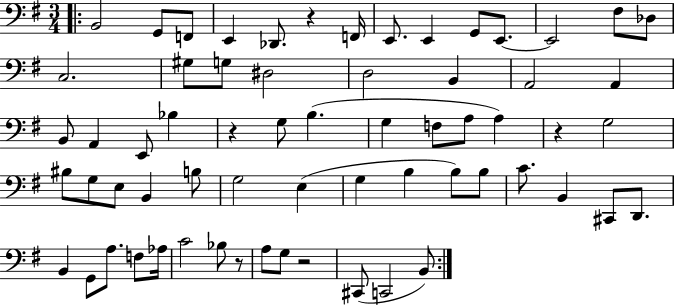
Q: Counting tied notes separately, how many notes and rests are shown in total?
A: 64